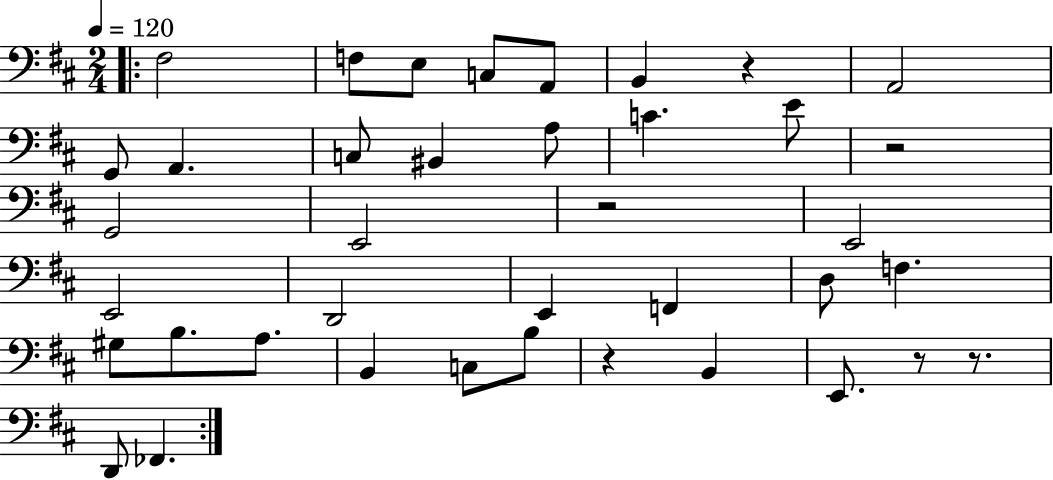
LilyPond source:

{
  \clef bass
  \numericTimeSignature
  \time 2/4
  \key d \major
  \tempo 4 = 120
  \repeat volta 2 { \bar ".|:" fis2 | f8 e8 c8 a,8 | b,4 r4 | a,2 | \break g,8 a,4. | c8 bis,4 a8 | c'4. e'8 | r2 | \break g,2 | e,2 | r2 | e,2 | \break e,2 | d,2 | e,4 f,4 | d8 f4. | \break gis8 b8. a8. | b,4 c8 b8 | r4 b,4 | e,8. r8 r8. | \break d,8 fes,4. | }
}